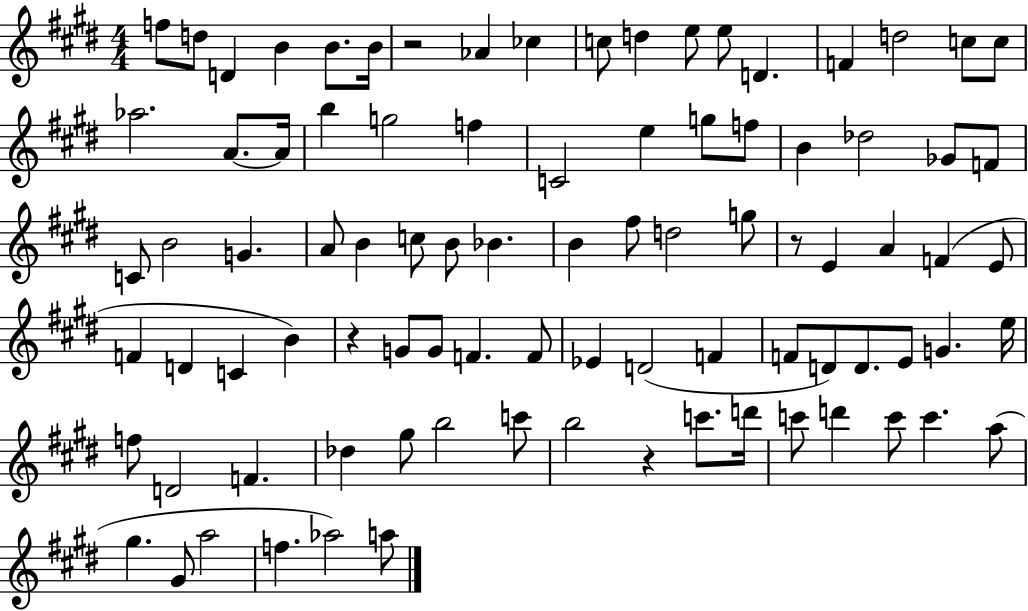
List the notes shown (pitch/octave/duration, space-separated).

F5/e D5/e D4/q B4/q B4/e. B4/s R/h Ab4/q Cb5/q C5/e D5/q E5/e E5/e D4/q. F4/q D5/h C5/e C5/e Ab5/h. A4/e. A4/s B5/q G5/h F5/q C4/h E5/q G5/e F5/e B4/q Db5/h Gb4/e F4/e C4/e B4/h G4/q. A4/e B4/q C5/e B4/e Bb4/q. B4/q F#5/e D5/h G5/e R/e E4/q A4/q F4/q E4/e F4/q D4/q C4/q B4/q R/q G4/e G4/e F4/q. F4/e Eb4/q D4/h F4/q F4/e D4/e D4/e. E4/e G4/q. E5/s F5/e D4/h F4/q. Db5/q G#5/e B5/h C6/e B5/h R/q C6/e. D6/s C6/e D6/q C6/e C6/q. A5/e G#5/q. G#4/e A5/h F5/q. Ab5/h A5/e